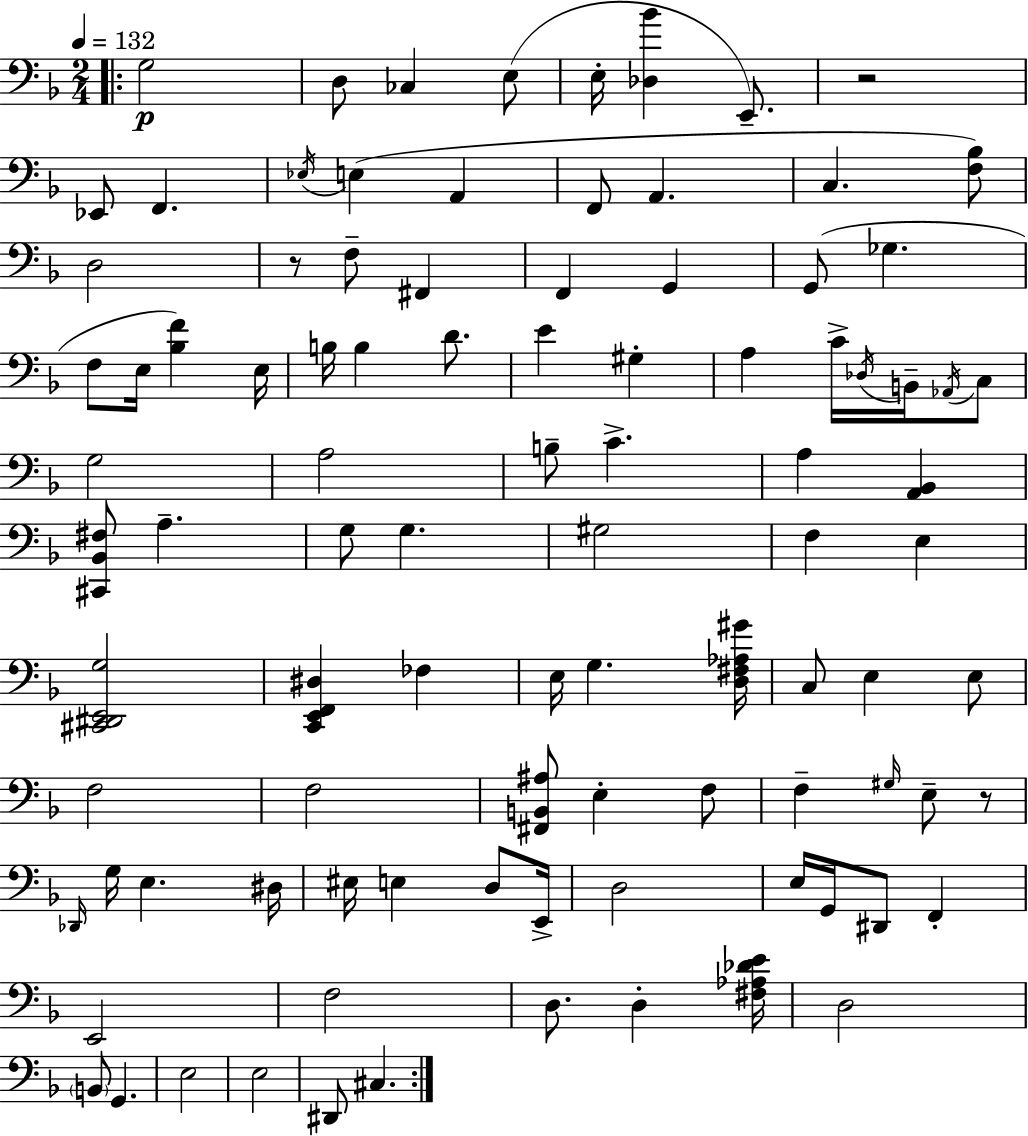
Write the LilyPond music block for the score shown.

{
  \clef bass
  \numericTimeSignature
  \time 2/4
  \key f \major
  \tempo 4 = 132
  \repeat volta 2 { \bar ".|:" g2\p | d8 ces4 e8( | e16-. <des bes'>4 e,8.--) | r2 | \break ees,8 f,4. | \acciaccatura { ees16 } e4( a,4 | f,8 a,4. | c4. <f bes>8) | \break d2 | r8 f8-- fis,4 | f,4 g,4 | g,8( ges4. | \break f8 e16 <bes f'>4) e16 | b16 b4 d'8. | e'4 gis4-. | a4 c'16-> \acciaccatura { des16 } b,16-- \acciaccatura { aes,16 } c8 | \break g2 | a2 | b8-- c'4.-> | a4 <a, bes,>4 | \break <cis, bes, fis>8 a4.-- | g8 g4. | gis2 | f4 e4 | \break <cis, dis, e, g>2 | <c, e, f, dis>4 fes4 | e16 g4. <d fis aes gis'>16 | c8 e4 e8 | \break f2 | f2 | <fis, b, ais>8 e4-. f8 | f4-- \grace { gis16 } e8-- r8 | \break \grace { des,16 } g16 e4. dis16 | eis16 e4 d8 e,16-> | d2 | e16 g,16 dis,8 f,4-. | \break e,2 | f2 | d8. d4-. <fis aes des' e'>16 | d2 | \break \parenthesize b,8 g,4. | e2 | e2 | dis,8 cis4. | \break }
}